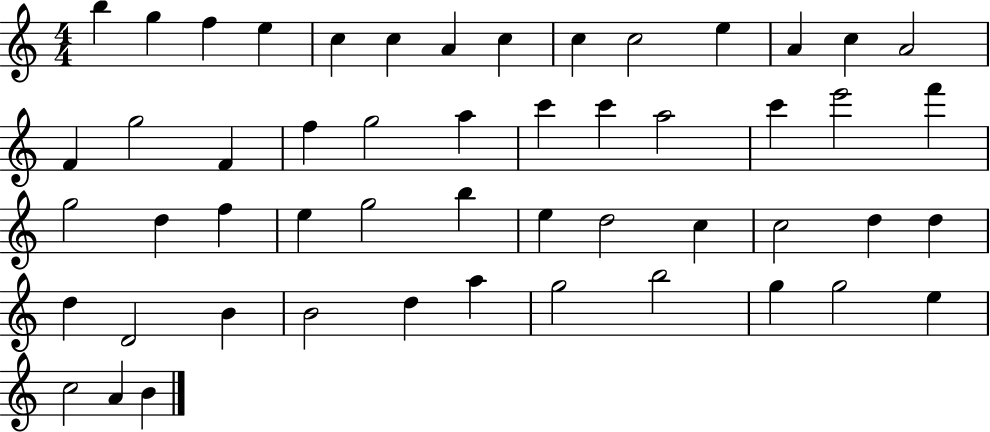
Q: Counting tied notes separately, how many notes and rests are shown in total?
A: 52